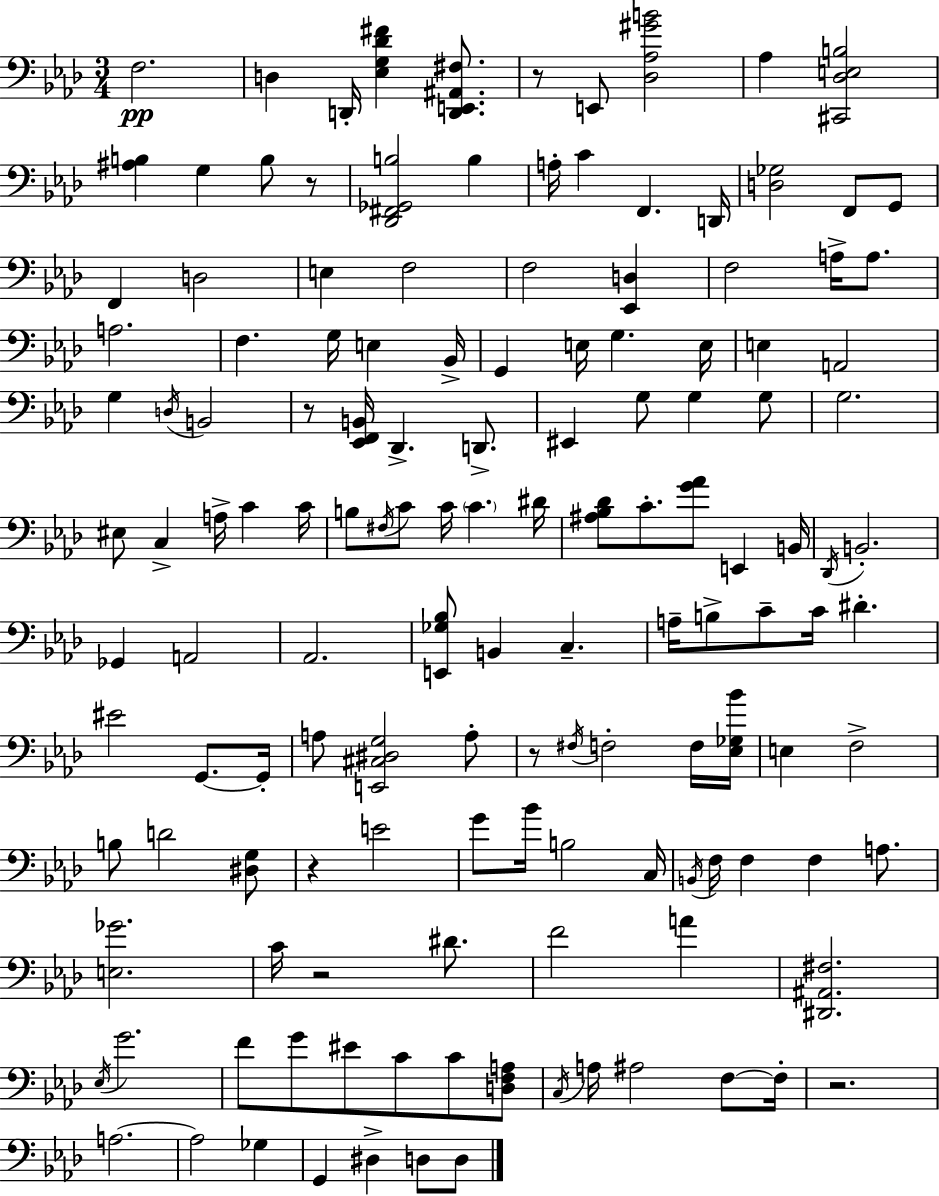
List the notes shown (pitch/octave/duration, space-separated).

F3/h. D3/q D2/s [Eb3,G3,Db4,F#4]/q [D2,E2,A#2,F#3]/e. R/e E2/e [Db3,Ab3,G#4,B4]/h Ab3/q [C#2,Db3,E3,B3]/h [A#3,B3]/q G3/q B3/e R/e [Db2,F#2,Gb2,B3]/h B3/q A3/s C4/q F2/q. D2/s [D3,Gb3]/h F2/e G2/e F2/q D3/h E3/q F3/h F3/h [Eb2,D3]/q F3/h A3/s A3/e. A3/h. F3/q. G3/s E3/q Bb2/s G2/q E3/s G3/q. E3/s E3/q A2/h G3/q {D3/s} B2/h R/e [Eb2,F2,B2]/s Db2/q. D2/e. E#2/q G3/e G3/q G3/e G3/h. E#3/e C3/q A3/s C4/q C4/s B3/e {F#3/s} C4/e C4/s C4/q. D#4/s [A#3,Bb3,Db4]/e C4/e. [G4,Ab4]/e E2/q B2/s {Db2/s} B2/h. Gb2/q A2/h Ab2/h. [E2,Gb3,Bb3]/e B2/q C3/q. A3/s B3/e C4/e C4/s D#4/q. E#4/h G2/e. G2/s A3/e [E2,C#3,D#3,G3]/h A3/e R/e {F#3/s} F3/h F3/s [Eb3,Gb3,Bb4]/s E3/q F3/h B3/e D4/h [D#3,G3]/e R/q E4/h G4/e Bb4/s B3/h C3/s {B2/s} F3/s F3/q F3/q A3/e. [E3,Gb4]/h. C4/s R/h D#4/e. F4/h A4/q [D#2,A#2,F#3]/h. {Eb3/s} G4/h. F4/e G4/e E#4/e C4/e C4/e [D3,F3,A3]/e {C3/s} A3/s A#3/h F3/e F3/s R/h. A3/h. A3/h Gb3/q G2/q D#3/q D3/e D3/e